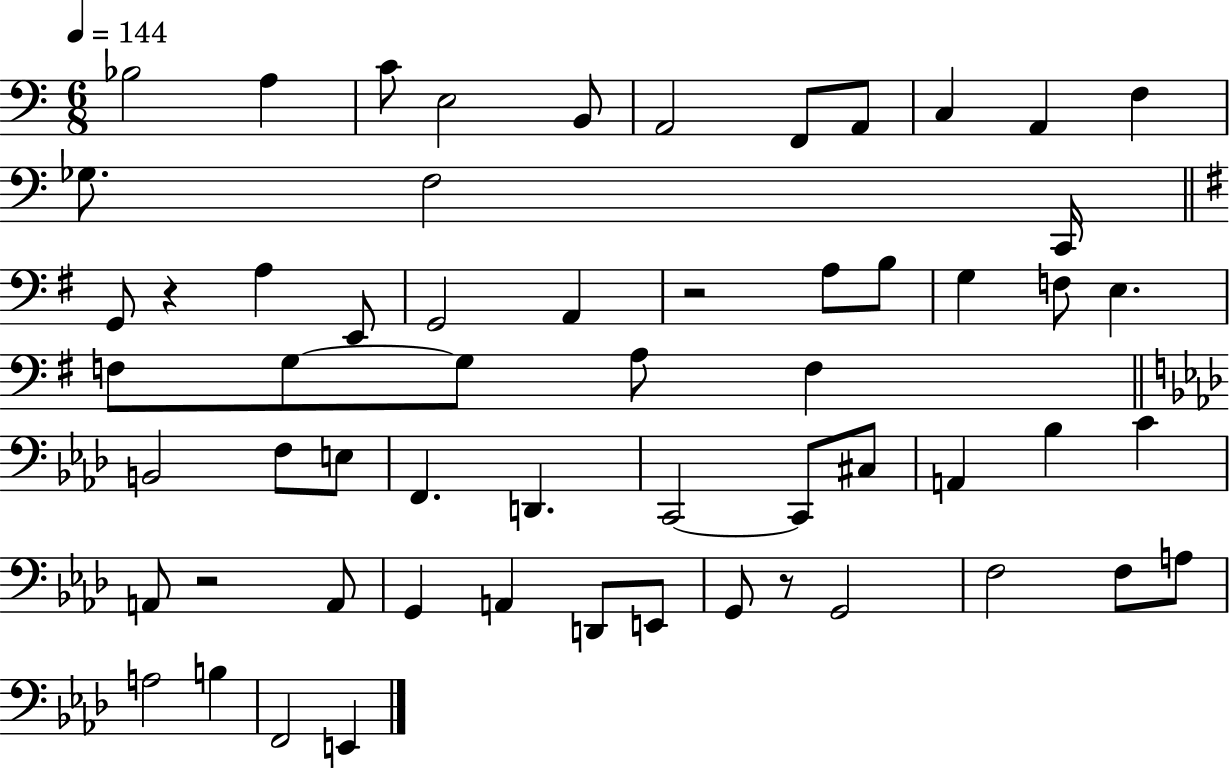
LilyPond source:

{
  \clef bass
  \numericTimeSignature
  \time 6/8
  \key c \major
  \tempo 4 = 144
  bes2 a4 | c'8 e2 b,8 | a,2 f,8 a,8 | c4 a,4 f4 | \break ges8. f2 c,16 | \bar "||" \break \key g \major g,8 r4 a4 e,8 | g,2 a,4 | r2 a8 b8 | g4 f8 e4. | \break f8 g8~ g8 a8 f4 | \bar "||" \break \key aes \major b,2 f8 e8 | f,4. d,4. | c,2~ c,8 cis8 | a,4 bes4 c'4 | \break a,8 r2 a,8 | g,4 a,4 d,8 e,8 | g,8 r8 g,2 | f2 f8 a8 | \break a2 b4 | f,2 e,4 | \bar "|."
}